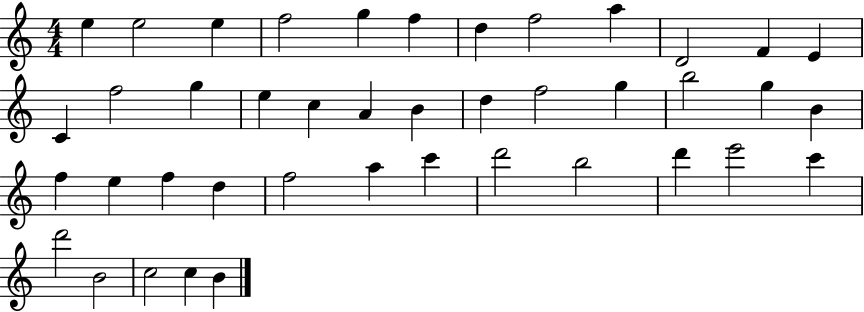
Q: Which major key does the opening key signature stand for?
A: C major